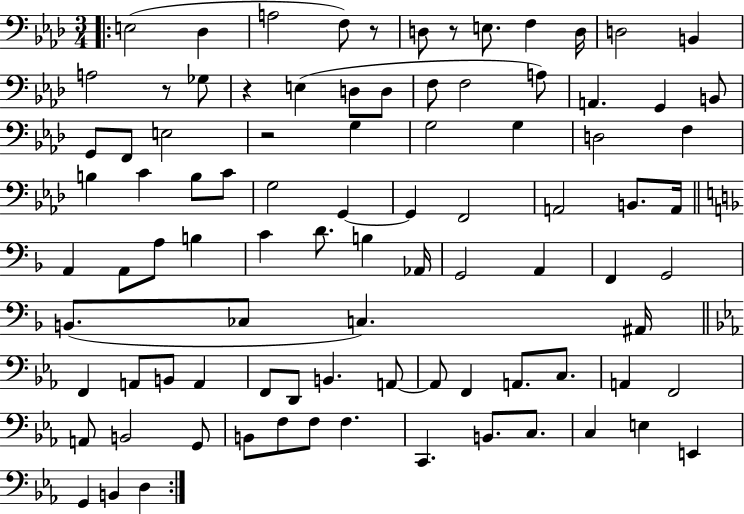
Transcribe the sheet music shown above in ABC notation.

X:1
T:
M:3/4
L:1/8
K:Ab clef=bass
|: (=E,4 D,2 | =A,4 F,) z | =D, z =E,3/2 F,2 =D,/2 | =D,4 =B,,2 |
=A,4 z _G, | z2 (=E,2 =D, =D, | F, F,4 =A,) | =A,,3 G,,2 =B,, |
G,, F,, =E,4 | z4 G,2 | G,4 G,2 | =D,4 F,2 |
=B,2 C2 =B, C | G,4 G,,2- | G,,2 F,,4 | =A,,4 =B,,3/2 =A,,/2 ||
K:Dm clef=bass
A,,2 A,, A, =B,2 | C2 D3/2 =B,2 _A,,/2 | G,,4 A,,2 | F,,2 G,,4 |
(=B,,3/2 _C, =C,3) ^A,,/2 ||
K:Cm clef=bass
F,,2 =A,, =B,, =A,,2 | F,, D,, =B,,3 =A,,- | =A,, F,,2 =A,,3/2 C,3/2 | =A,,2 F,,4 |
=A,, =B,,4 G,, | =B,, F, F, F,3 | C,,3 =B,,3/2 C,3/2 | C,2 =E,2 =E,,2 |
G,,2 =B,,2 D,2 :|